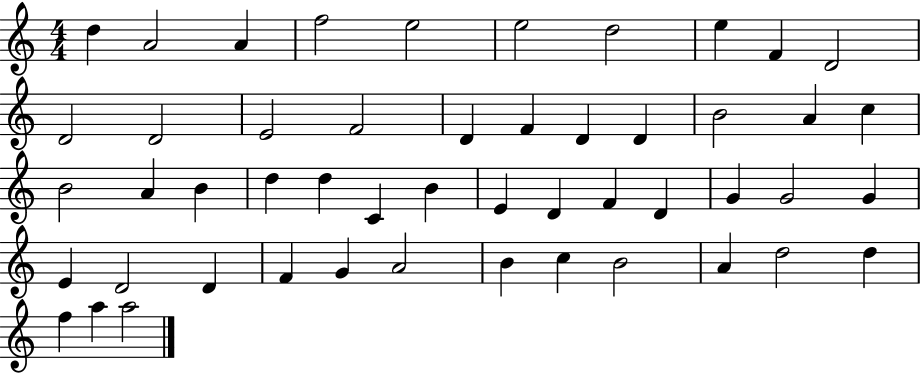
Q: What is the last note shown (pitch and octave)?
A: A5